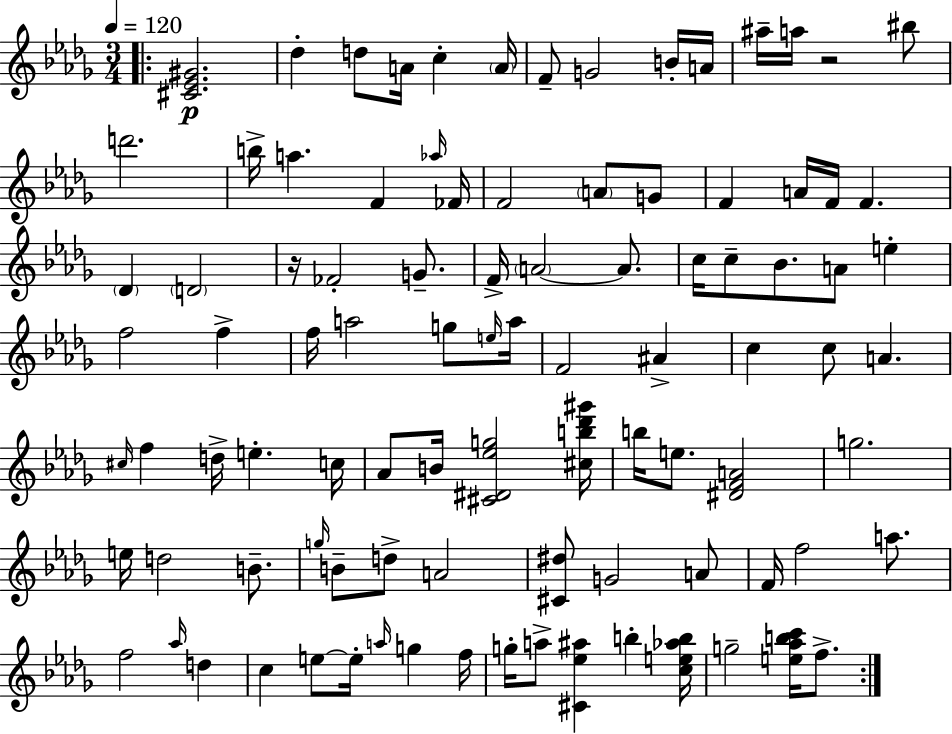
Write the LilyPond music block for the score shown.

{
  \clef treble
  \numericTimeSignature
  \time 3/4
  \key bes \minor
  \tempo 4 = 120
  \repeat volta 2 { \bar ".|:" <cis' ees' gis'>2.\p | des''4-. d''8 a'16 c''4-. \parenthesize a'16 | f'8-- g'2 b'16-. a'16 | ais''16-- a''16 r2 bis''8 | \break d'''2. | b''16-> a''4. f'4 \grace { aes''16 } fes'16 | f'2 \parenthesize a'8 g'8 | f'4 a'16 f'16 f'4. | \break \parenthesize des'4 \parenthesize d'2 | r16 fes'2-. g'8.-- | f'16-> \parenthesize a'2~ a'8. | c''16 c''8-- bes'8. a'8 e''4-. | \break f''2 f''4-> | f''16 a''2 g''8 \grace { e''16 } a''16 | f'2 ais'4-> | c''4 c''8 a'4. | \break \grace { cis''16 } f''4 d''16-> e''4.-. c''16 | aes'8 b'16 <cis' dis' ees'' g''>2 <cis'' b'' des''' gis'''>16 | b''16 e''8. <dis' f' a'>2 | g''2. | \break e''16 d''2 b'8.-- | \grace { g''16 } b'8-- d''8-> a'2 | <cis' dis''>8 g'2 a'8 | f'16 f''2 a''8. | \break f''2 \grace { aes''16 } d''4 | c''4 e''8~ e''16-. \grace { a''16 } g''4 f''16 | g''16-. a''8-> <cis' ees'' ais''>4 b''4-. <c'' e'' aes'' b''>16 | g''2-- <e'' aes'' b'' c'''>16 f''8.-> | \break }
}